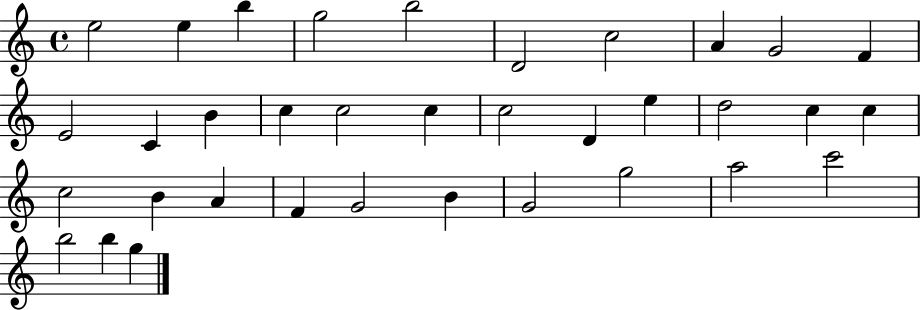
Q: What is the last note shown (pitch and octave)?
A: G5